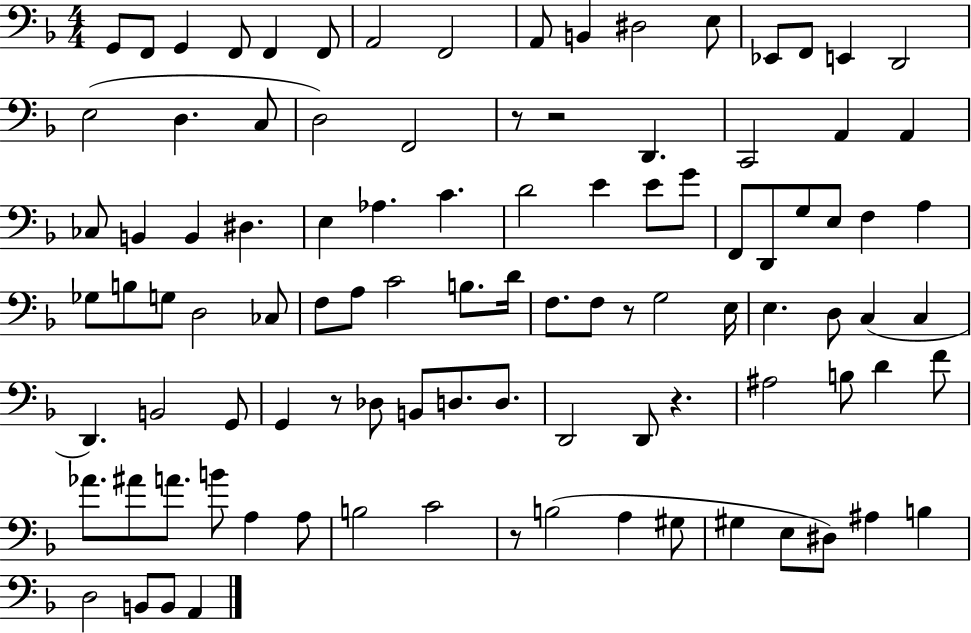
G2/e F2/e G2/q F2/e F2/q F2/e A2/h F2/h A2/e B2/q D#3/h E3/e Eb2/e F2/e E2/q D2/h E3/h D3/q. C3/e D3/h F2/h R/e R/h D2/q. C2/h A2/q A2/q Cb3/e B2/q B2/q D#3/q. E3/q Ab3/q. C4/q. D4/h E4/q E4/e G4/e F2/e D2/e G3/e E3/e F3/q A3/q Gb3/e B3/e G3/e D3/h Cb3/e F3/e A3/e C4/h B3/e. D4/s F3/e. F3/e R/e G3/h E3/s E3/q. D3/e C3/q C3/q D2/q. B2/h G2/e G2/q R/e Db3/e B2/e D3/e. D3/e. D2/h D2/e R/q. A#3/h B3/e D4/q F4/e Ab4/e. A#4/e A4/e. B4/e A3/q A3/e B3/h C4/h R/e B3/h A3/q G#3/e G#3/q E3/e D#3/e A#3/q B3/q D3/h B2/e B2/e A2/q